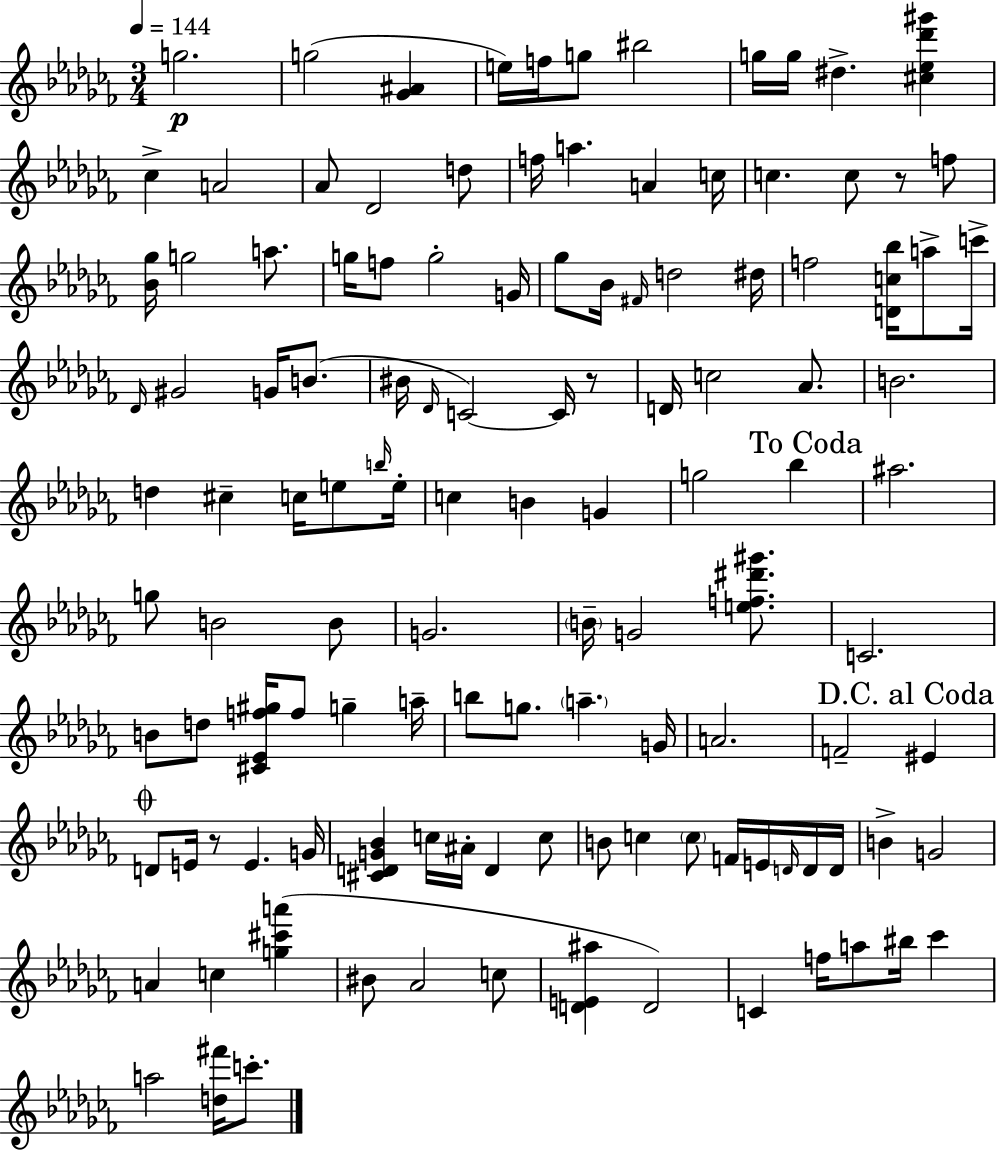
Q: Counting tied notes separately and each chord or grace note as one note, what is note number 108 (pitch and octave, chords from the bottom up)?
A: Ab4